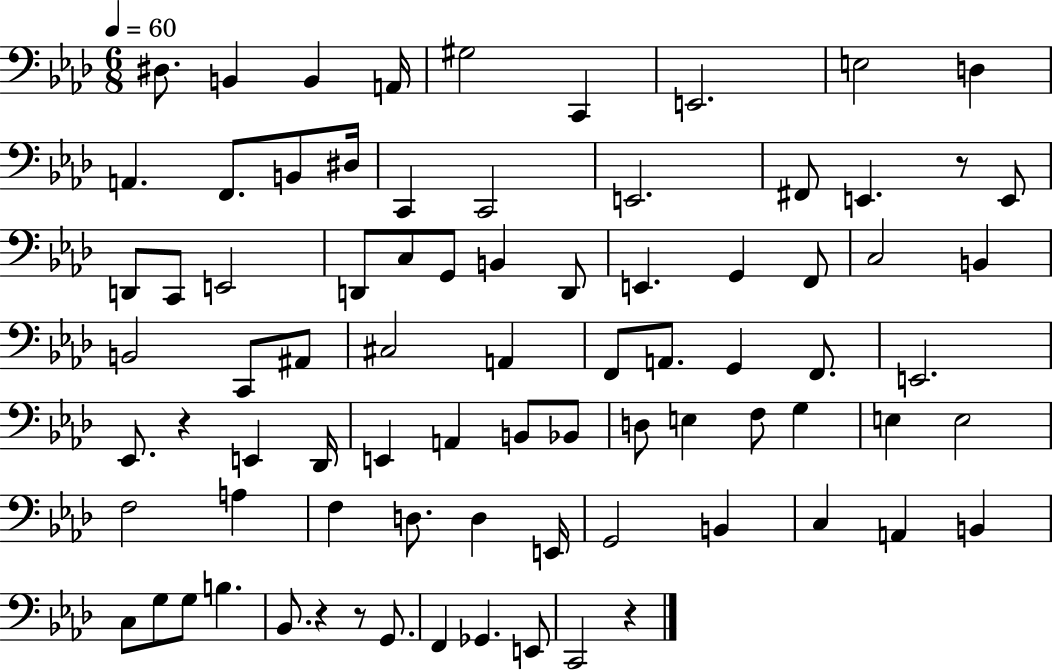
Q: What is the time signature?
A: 6/8